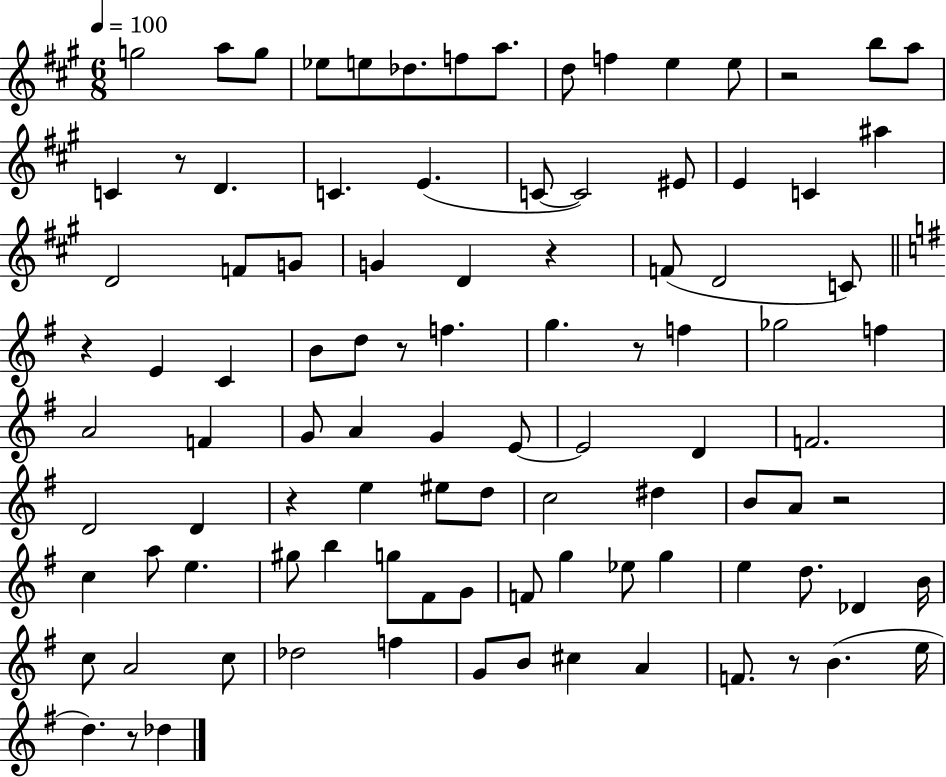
{
  \clef treble
  \numericTimeSignature
  \time 6/8
  \key a \major
  \tempo 4 = 100
  g''2 a''8 g''8 | ees''8 e''8 des''8. f''8 a''8. | d''8 f''4 e''4 e''8 | r2 b''8 a''8 | \break c'4 r8 d'4. | c'4. e'4.( | c'8~ c'2) eis'8 | e'4 c'4 ais''4 | \break d'2 f'8 g'8 | g'4 d'4 r4 | f'8( d'2 c'8) | \bar "||" \break \key g \major r4 e'4 c'4 | b'8 d''8 r8 f''4. | g''4. r8 f''4 | ges''2 f''4 | \break a'2 f'4 | g'8 a'4 g'4 e'8~ | e'2 d'4 | f'2. | \break d'2 d'4 | r4 e''4 eis''8 d''8 | c''2 dis''4 | b'8 a'8 r2 | \break c''4 a''8 e''4. | gis''8 b''4 g''8 fis'8 g'8 | f'8 g''4 ees''8 g''4 | e''4 d''8. des'4 b'16 | \break c''8 a'2 c''8 | des''2 f''4 | g'8 b'8 cis''4 a'4 | f'8. r8 b'4.( e''16 | \break d''4.) r8 des''4 | \bar "|."
}